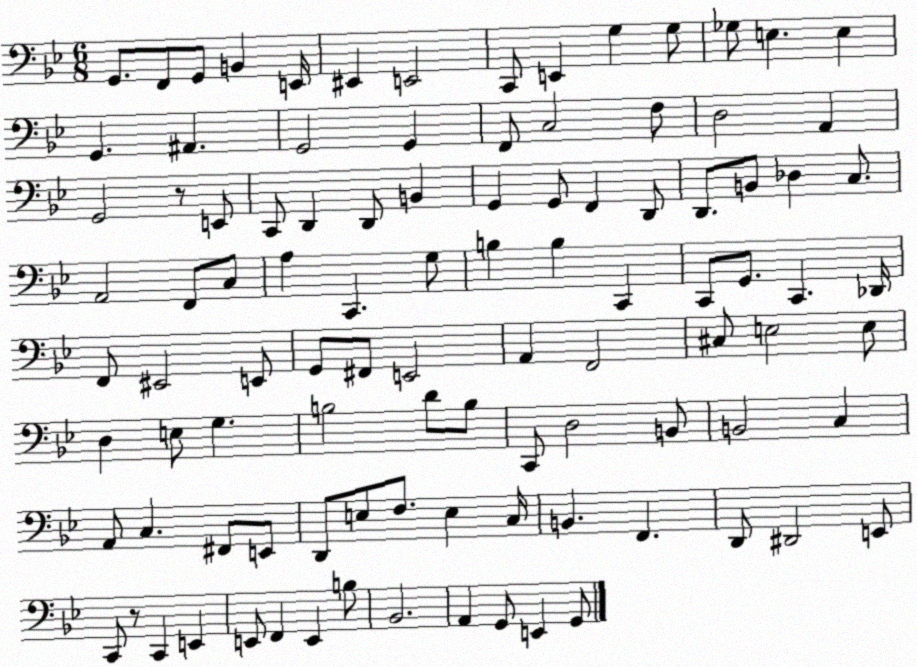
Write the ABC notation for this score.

X:1
T:
M:6/8
L:1/8
K:Bb clef=bass
G,,3/2 F,, G,, =B,,2 =E,,/2 | ^E,,2 =E,,4 | C,, =E,,2 G,2 G, | _G, =E,3 =E,2 |
G,,3 ^A,,3 | G,,4 G,,2 | F,, C,4 F, | D,4 A,,2 |
G,,4 z =E,, | C,, D,,2 D,, =B,,2 | G,,2 G,, F,,2 D,, | D,,3/2 =B,, _D,2 C,3/2 |
A,,4 F,, C, | A,2 C,,3 G, | =B,2 =B,2 C,,2 | C,, G,,3/2 C,,3 _D,,/2 |
F,, ^E,,4 =E,, | G,, ^F,, =E,,4 | A,,2 F,,4 | ^C, =E,4 =E, |
D,2 =E, G,3 | =B,4 D =B, | C,, D,4 =B,, | =B,,4 C,2 |
A,, C,3 ^F,, =E,, | D,, =E, F,3/2 =E,2 C,/2 | =B,,3 F,,3 | D,, ^D,,4 =E,, |
C,, z C,,2 =E,,2 | =E,, F,,2 =E,,2 =B, | B,,6 | A,,2 G,, =E,,2 G,, |]